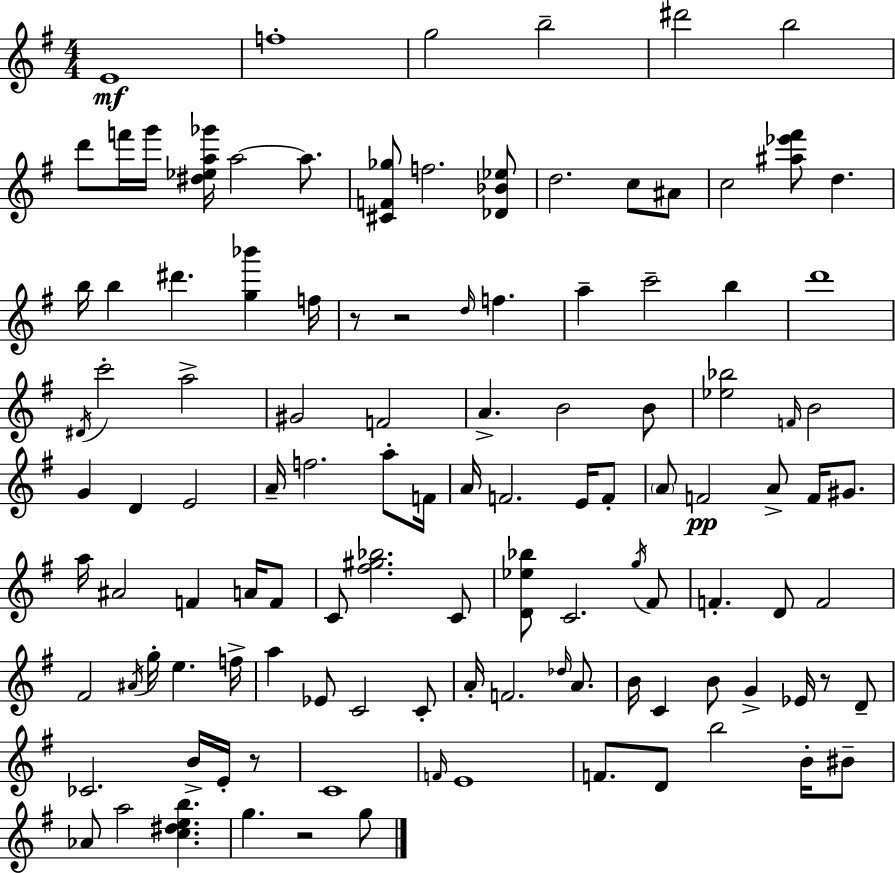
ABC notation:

X:1
T:
M:4/4
L:1/8
K:Em
!mf!E8 | .=f8 | g4 !tenuto!b4 | ^d'4 b4 |
d' =f'/2 g'/2 [^d_ea_g']/2 a4- a3/2 | [^C=F_g] =f6 [_D_B_e] | d6 c ^A | c4 [^a_e'f'] d3 |
b/2 b2 ^d'3 [g_b']2 =f/2 | z z4 {d/2} =f3 | !tenuto!a2 !tenuto!c'4 b2 | d'8 |
{/^D/2} .c'4 !accent!a4 | ^G4 =F4 | !accent!A3 B4 B | [_e_b]4 {=F/2} =B4 |
G2 D2 E4 | !tenuto!A/2 =f6 .a =F/2 | A/2 =F6 E/2 .=F | A !pp!=F4 !accent!A =F/2 ^G3/2 |
a/2 ^A4 =F2 =A/2 =F | C [f^g_b]6 C | [D_e_b] C6 {/g/2} F | .=F3 D =F4 |
F4 {/^A/2} .g/2 e3 !accent!=f/2 | a2 _E C4 .C | .A/2 =F6 {_d/2} A3/2 | B/2 C2 B !accent!G2 _E/2 z !tenuto!D |
_C6 !accent!B/2 .E/2 z | C8 | {=F/2} E8 | =F3/2 D b4 .B/2 !tenuto!^B |
_A =a4 [c^deb]3 | g3 z4 g |]